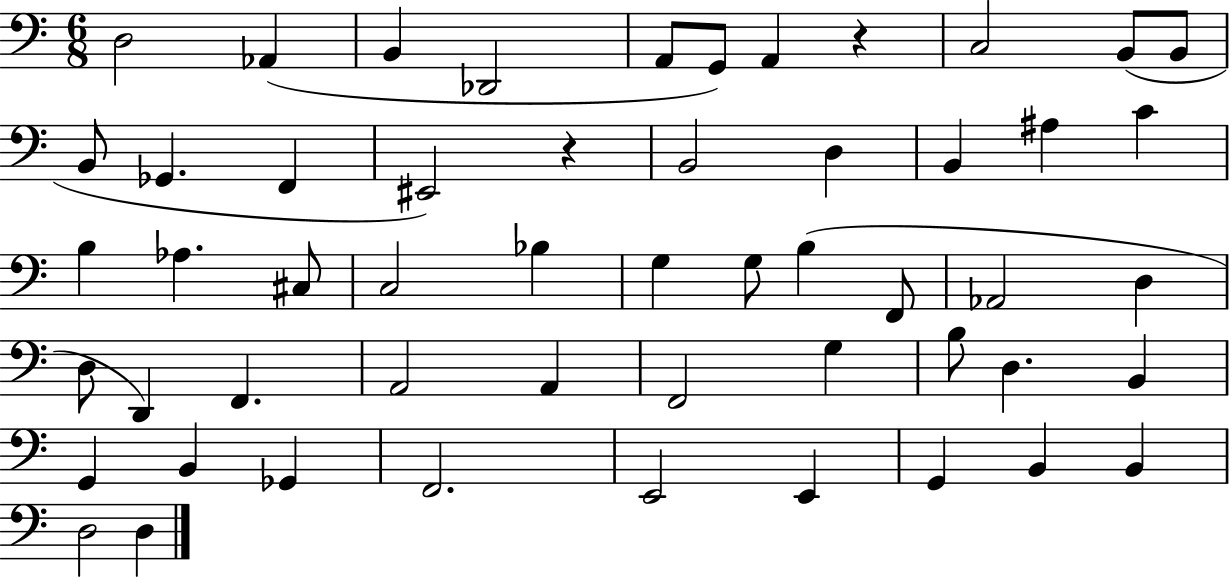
D3/h Ab2/q B2/q Db2/h A2/e G2/e A2/q R/q C3/h B2/e B2/e B2/e Gb2/q. F2/q E#2/h R/q B2/h D3/q B2/q A#3/q C4/q B3/q Ab3/q. C#3/e C3/h Bb3/q G3/q G3/e B3/q F2/e Ab2/h D3/q D3/e D2/q F2/q. A2/h A2/q F2/h G3/q B3/e D3/q. B2/q G2/q B2/q Gb2/q F2/h. E2/h E2/q G2/q B2/q B2/q D3/h D3/q